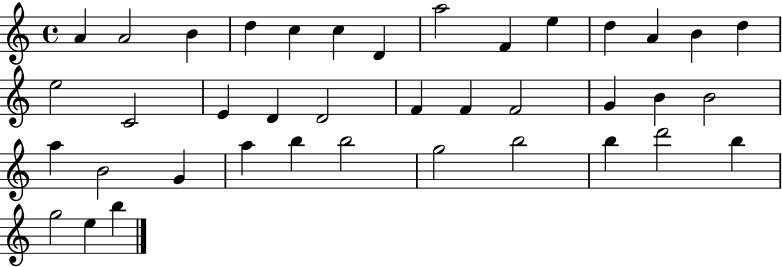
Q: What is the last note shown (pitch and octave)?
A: B5